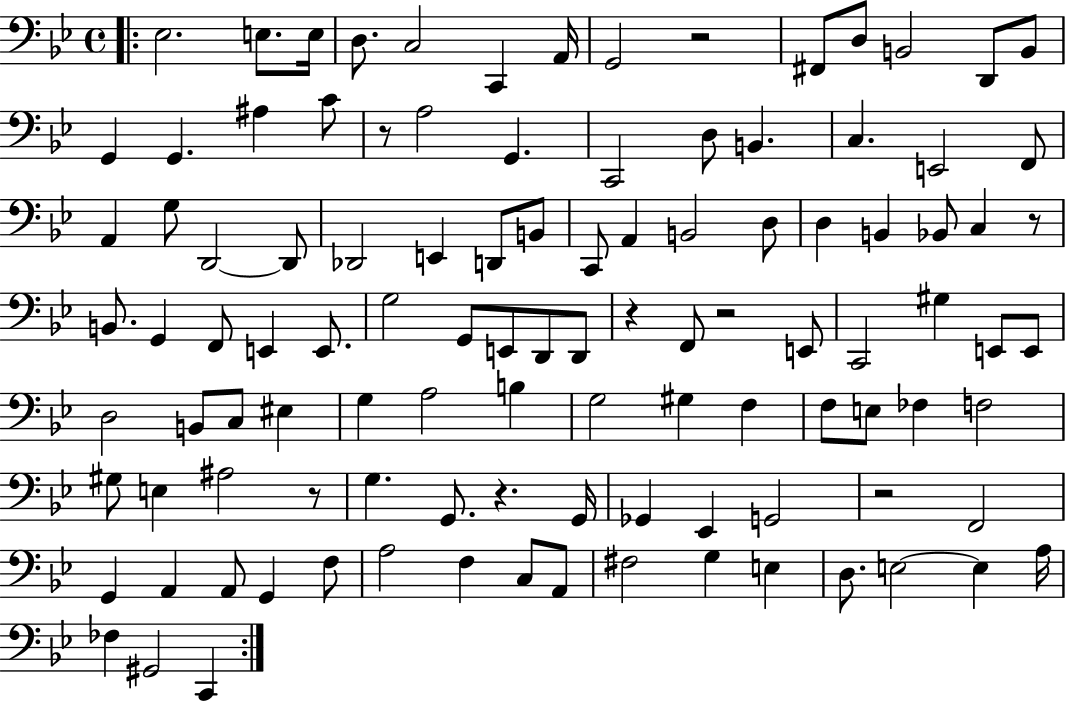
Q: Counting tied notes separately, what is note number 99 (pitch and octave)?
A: G#2